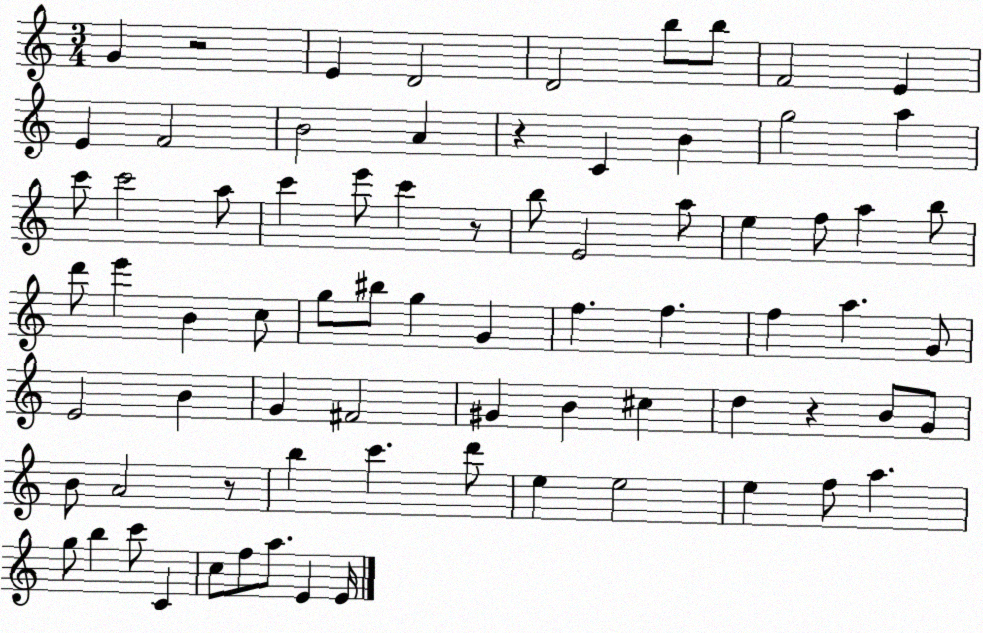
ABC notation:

X:1
T:
M:3/4
L:1/8
K:C
G2 z4 | E2 D4 | D4 b b | F4 E2 |
E2 F4 | B4 A2 | z2 C2 B2 | g4 a2 |
c' c'4 a | c'2 e' c'2 z | b E4 a | e2 f a2 b |
d' e'2 B2 c | g ^b g2 G2 | f3 f3 | f2 a3 G |
E4 B2 | G2 ^F4 | ^G2 B2 ^c2 | d2 z2 B G |
B A4 z | b2 c'3 d' | e2 e4 | e2 f a3 |
g b2 c' C2 | c f a3/2 E2 E/2 |]